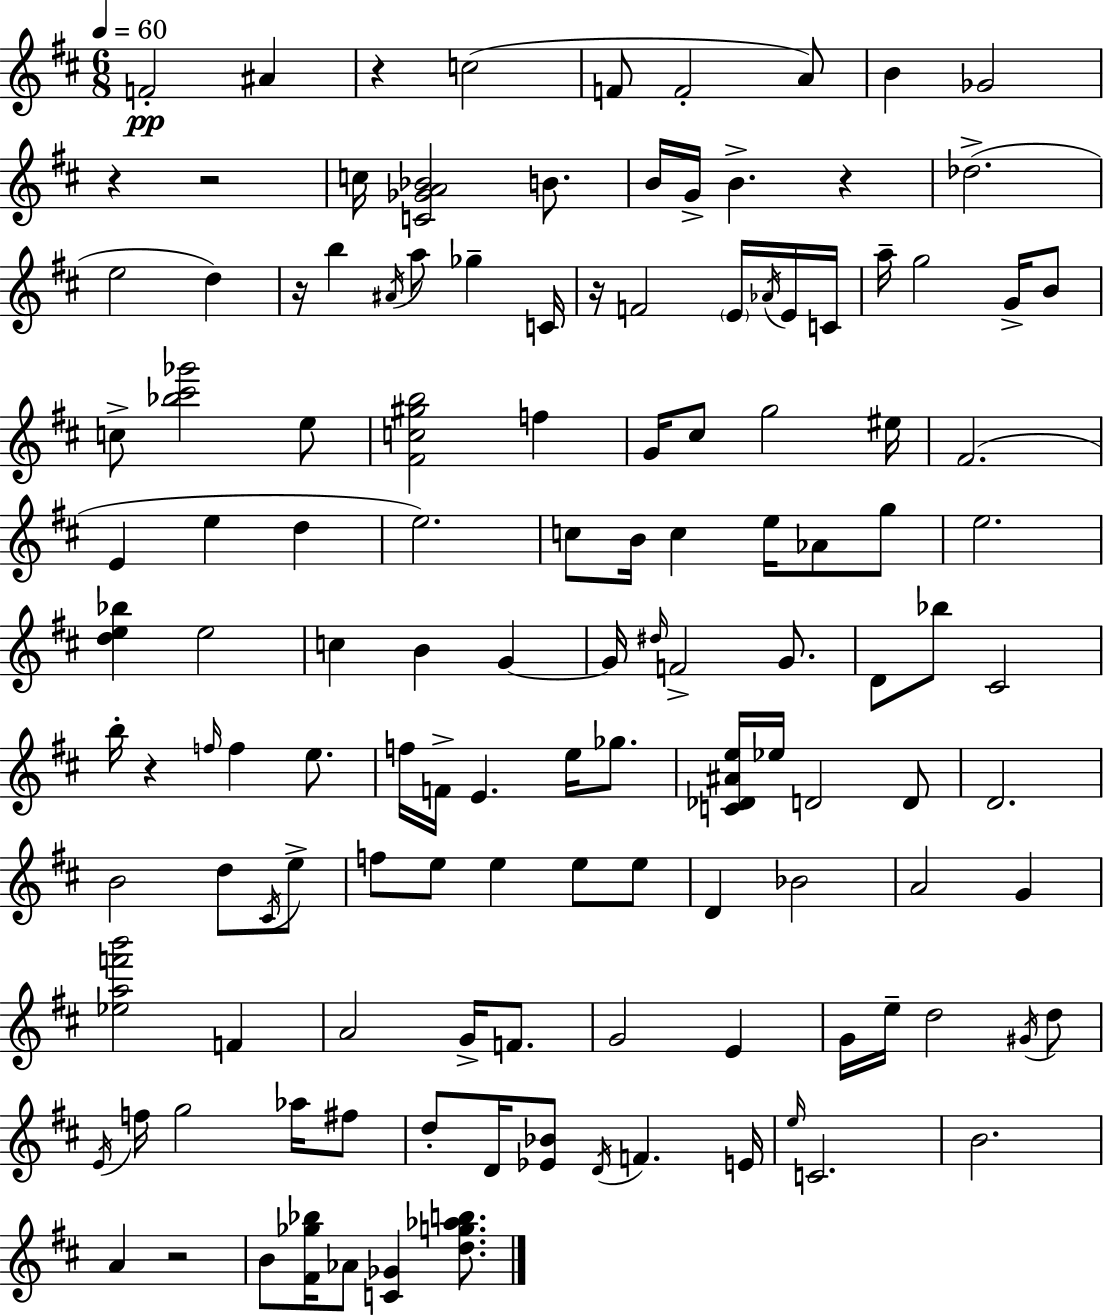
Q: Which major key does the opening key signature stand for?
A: D major